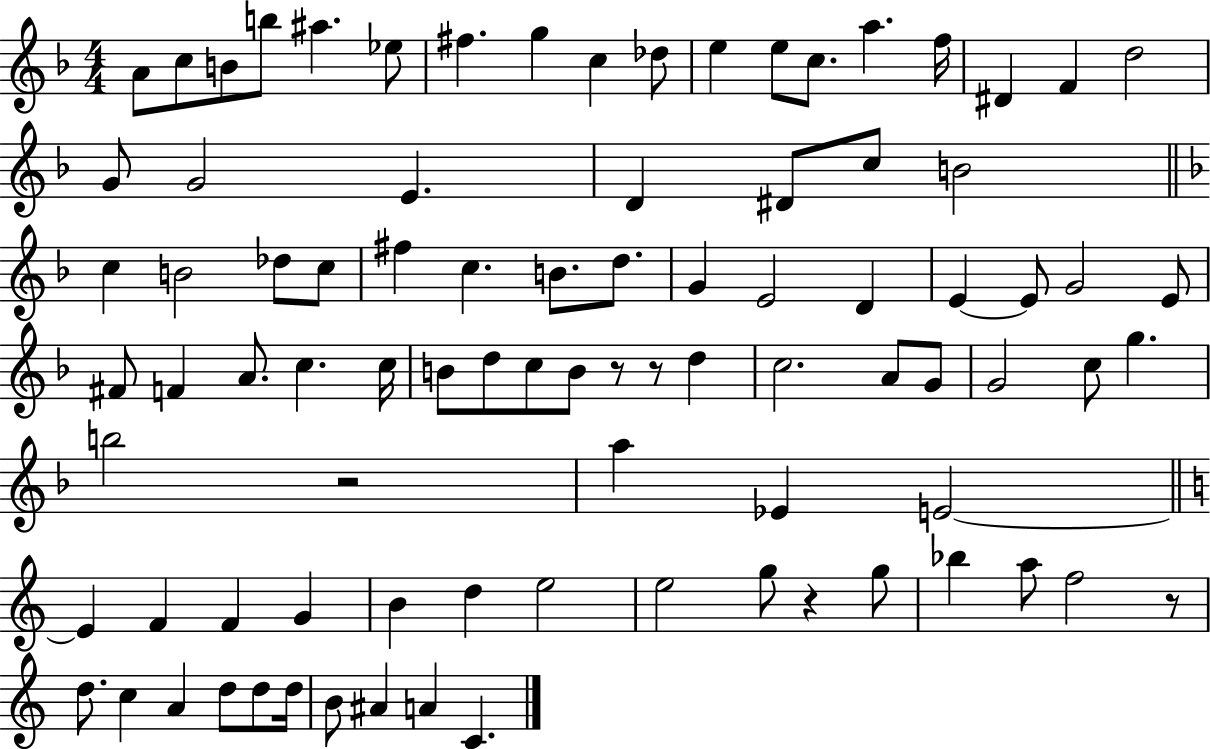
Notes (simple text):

A4/e C5/e B4/e B5/e A#5/q. Eb5/e F#5/q. G5/q C5/q Db5/e E5/q E5/e C5/e. A5/q. F5/s D#4/q F4/q D5/h G4/e G4/h E4/q. D4/q D#4/e C5/e B4/h C5/q B4/h Db5/e C5/e F#5/q C5/q. B4/e. D5/e. G4/q E4/h D4/q E4/q E4/e G4/h E4/e F#4/e F4/q A4/e. C5/q. C5/s B4/e D5/e C5/e B4/e R/e R/e D5/q C5/h. A4/e G4/e G4/h C5/e G5/q. B5/h R/h A5/q Eb4/q E4/h E4/q F4/q F4/q G4/q B4/q D5/q E5/h E5/h G5/e R/q G5/e Bb5/q A5/e F5/h R/e D5/e. C5/q A4/q D5/e D5/e D5/s B4/e A#4/q A4/q C4/q.